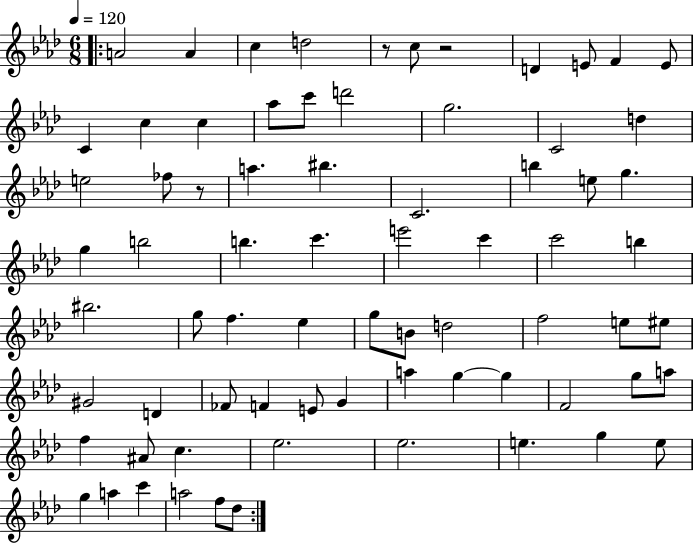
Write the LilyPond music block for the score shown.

{
  \clef treble
  \numericTimeSignature
  \time 6/8
  \key aes \major
  \tempo 4 = 120
  \repeat volta 2 { \bar ".|:" a'2 a'4 | c''4 d''2 | r8 c''8 r2 | d'4 e'8 f'4 e'8 | \break c'4 c''4 c''4 | aes''8 c'''8 d'''2 | g''2. | c'2 d''4 | \break e''2 fes''8 r8 | a''4. bis''4. | c'2. | b''4 e''8 g''4. | \break g''4 b''2 | b''4. c'''4. | e'''2 c'''4 | c'''2 b''4 | \break bis''2. | g''8 f''4. ees''4 | g''8 b'8 d''2 | f''2 e''8 eis''8 | \break gis'2 d'4 | fes'8 f'4 e'8 g'4 | a''4 g''4~ g''4 | f'2 g''8 a''8 | \break f''4 ais'8 c''4. | ees''2. | ees''2. | e''4. g''4 e''8 | \break g''4 a''4 c'''4 | a''2 f''8 des''8 | }
}